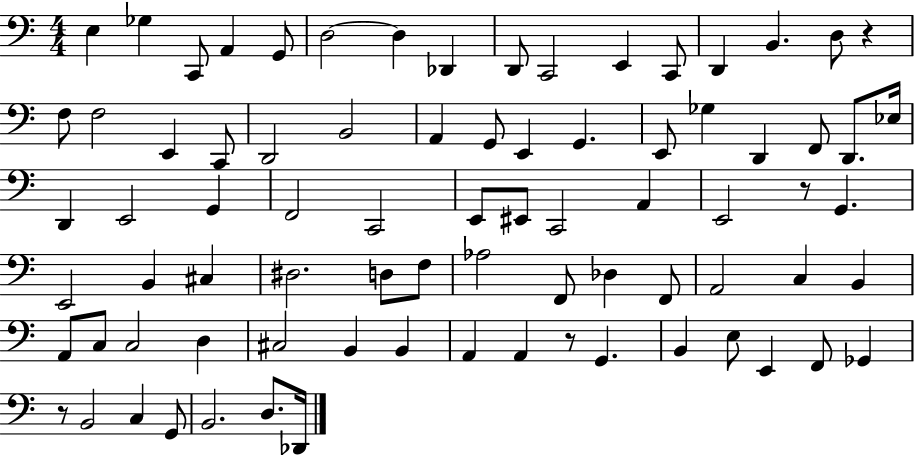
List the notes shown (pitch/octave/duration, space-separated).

E3/q Gb3/q C2/e A2/q G2/e D3/h D3/q Db2/q D2/e C2/h E2/q C2/e D2/q B2/q. D3/e R/q F3/e F3/h E2/q C2/e D2/h B2/h A2/q G2/e E2/q G2/q. E2/e Gb3/q D2/q F2/e D2/e. Eb3/s D2/q E2/h G2/q F2/h C2/h E2/e E#2/e C2/h A2/q E2/h R/e G2/q. E2/h B2/q C#3/q D#3/h. D3/e F3/e Ab3/h F2/e Db3/q F2/e A2/h C3/q B2/q A2/e C3/e C3/h D3/q C#3/h B2/q B2/q A2/q A2/q R/e G2/q. B2/q E3/e E2/q F2/e Gb2/q R/e B2/h C3/q G2/e B2/h. D3/e. Db2/s